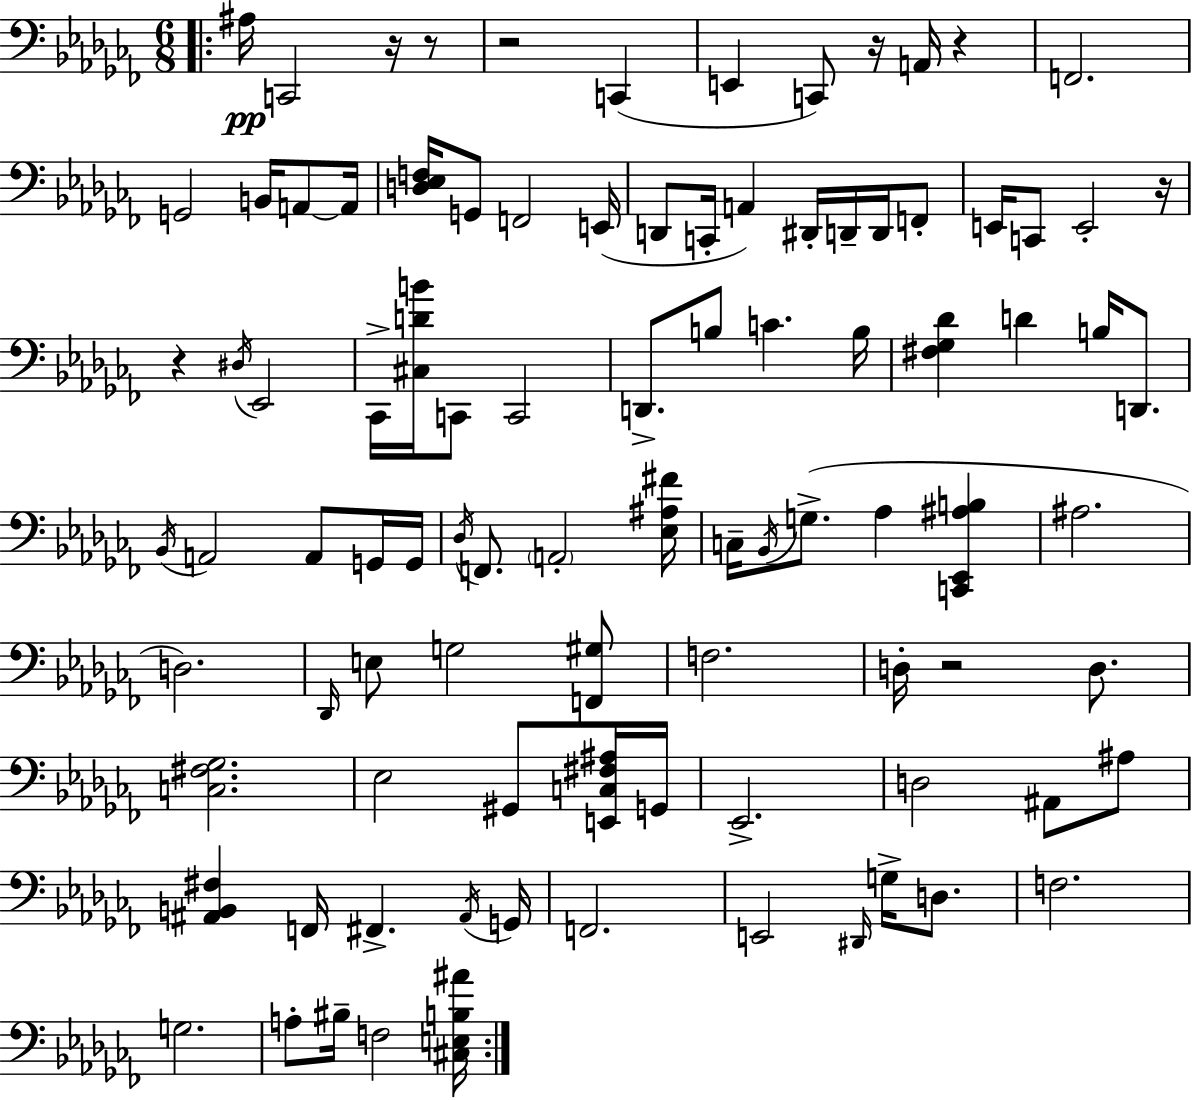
{
  \clef bass
  \numericTimeSignature
  \time 6/8
  \key aes \minor
  \repeat volta 2 { \bar ".|:" ais16\pp c,2 r16 r8 | r2 c,4( | e,4 c,8) r16 a,16 r4 | f,2. | \break g,2 b,16 a,8~ a,16 | <d ees f>16 g,8 f,2 e,16( | d,8 c,16-. a,4) dis,16-. d,16-- d,16 f,8-. | e,16 c,8 e,2-. r16 | \break r4 \acciaccatura { dis16 } ees,2 | ces,16-> <cis d' b'>16 c,8 c,2 | d,8.-> b8 c'4. b16 | <fis ges des'>4 d'4 b16 d,8. | \break \acciaccatura { bes,16 } a,2 a,8 g,16 g,16 | \acciaccatura { des16 } f,8. \parenthesize a,2-. <ees ais fis'>16 | c16-- \acciaccatura { bes,16 }( g8.-> aes4 <c, ees, ais b>4 | ais2. | \break d2.) | \grace { des,16 } e8 g2 <f, gis>8 | f2. | d16-. r2 d8. | \break <c fis ges>2. | ees2 gis,8 <e, c fis ais>16 g,16 | ees,2.-> | d2 ais,8 ais8 | \break <ais, b, fis>4 f,16 fis,4.-> \acciaccatura { ais,16 } g,16 | f,2. | e,2 \grace { dis,16 } g16-> d8. | f2. | \break g2. | a8-. bis16-- f2 <cis e b ais'>16 | }
}